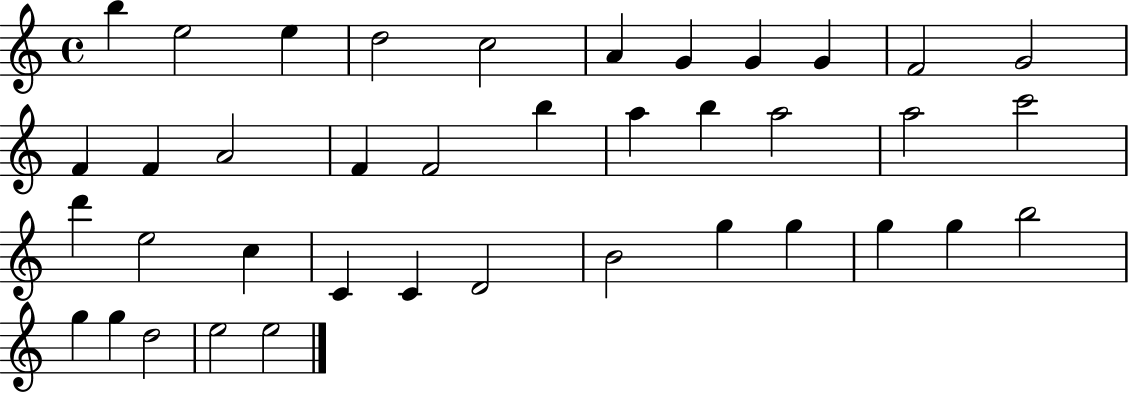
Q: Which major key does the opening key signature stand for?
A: C major